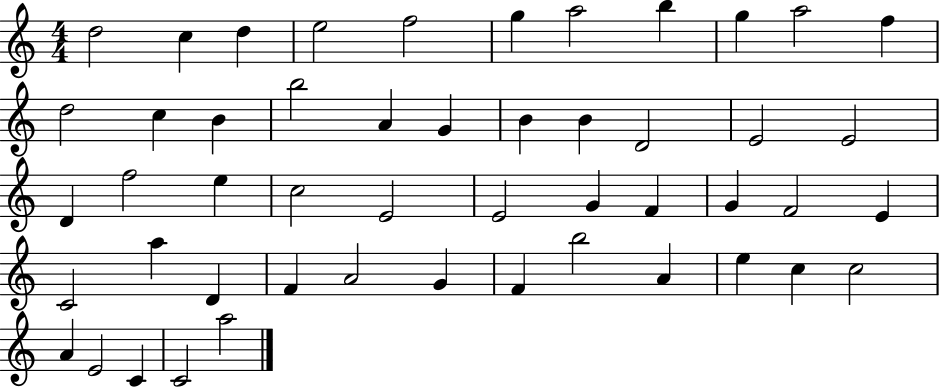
X:1
T:
M:4/4
L:1/8
K:C
d4 c2 d2 | e4 f4 | g2 a4 b2 | g2 a4 f2 |
d4 c2 B2 | b4 A2 G2 | B2 B2 D4 | E4 E4 |
D2 f4 e2 | c4 E4 | E4 G2 F2 | G2 F4 E2 |
C4 a2 D2 | F2 A4 G2 | F2 b4 A2 | e2 c2 c4 |
A2 E4 C2 | C4 a4 |]